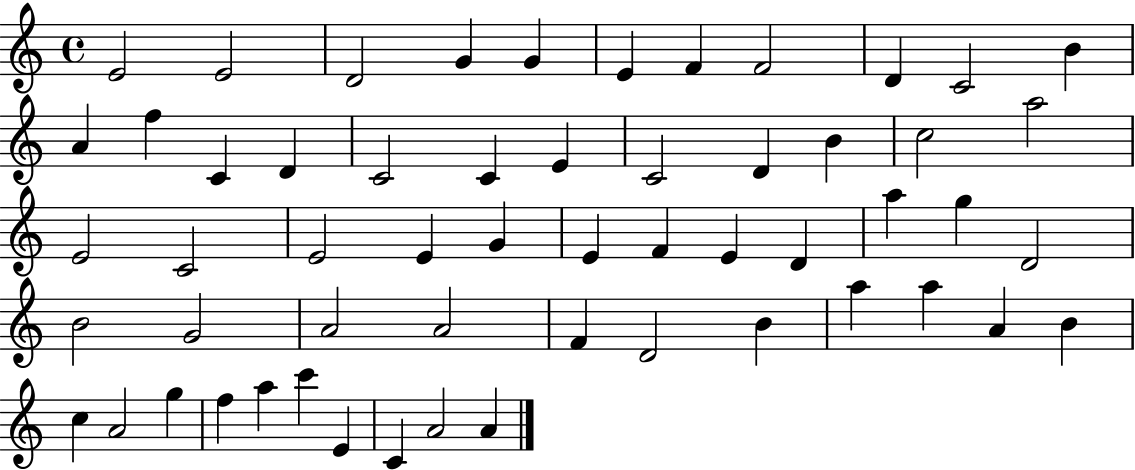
{
  \clef treble
  \time 4/4
  \defaultTimeSignature
  \key c \major
  e'2 e'2 | d'2 g'4 g'4 | e'4 f'4 f'2 | d'4 c'2 b'4 | \break a'4 f''4 c'4 d'4 | c'2 c'4 e'4 | c'2 d'4 b'4 | c''2 a''2 | \break e'2 c'2 | e'2 e'4 g'4 | e'4 f'4 e'4 d'4 | a''4 g''4 d'2 | \break b'2 g'2 | a'2 a'2 | f'4 d'2 b'4 | a''4 a''4 a'4 b'4 | \break c''4 a'2 g''4 | f''4 a''4 c'''4 e'4 | c'4 a'2 a'4 | \bar "|."
}